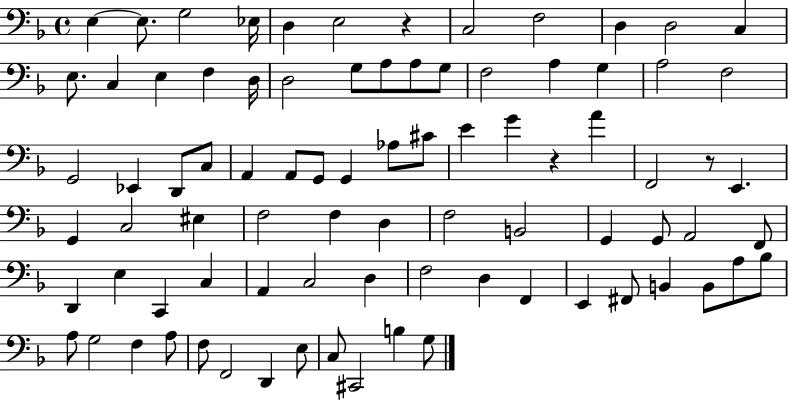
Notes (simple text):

E3/q E3/e. G3/h Eb3/s D3/q E3/h R/q C3/h F3/h D3/q D3/h C3/q E3/e. C3/q E3/q F3/q D3/s D3/h G3/e A3/e A3/e G3/e F3/h A3/q G3/q A3/h F3/h G2/h Eb2/q D2/e C3/e A2/q A2/e G2/e G2/q Ab3/e C#4/e E4/q G4/q R/q A4/q F2/h R/e E2/q. G2/q C3/h E#3/q F3/h F3/q D3/q F3/h B2/h G2/q G2/e A2/h F2/e D2/q E3/q C2/q C3/q A2/q C3/h D3/q F3/h D3/q F2/q E2/q F#2/e B2/q B2/e A3/e Bb3/e A3/e G3/h F3/q A3/e F3/e F2/h D2/q E3/e C3/e C#2/h B3/q G3/e